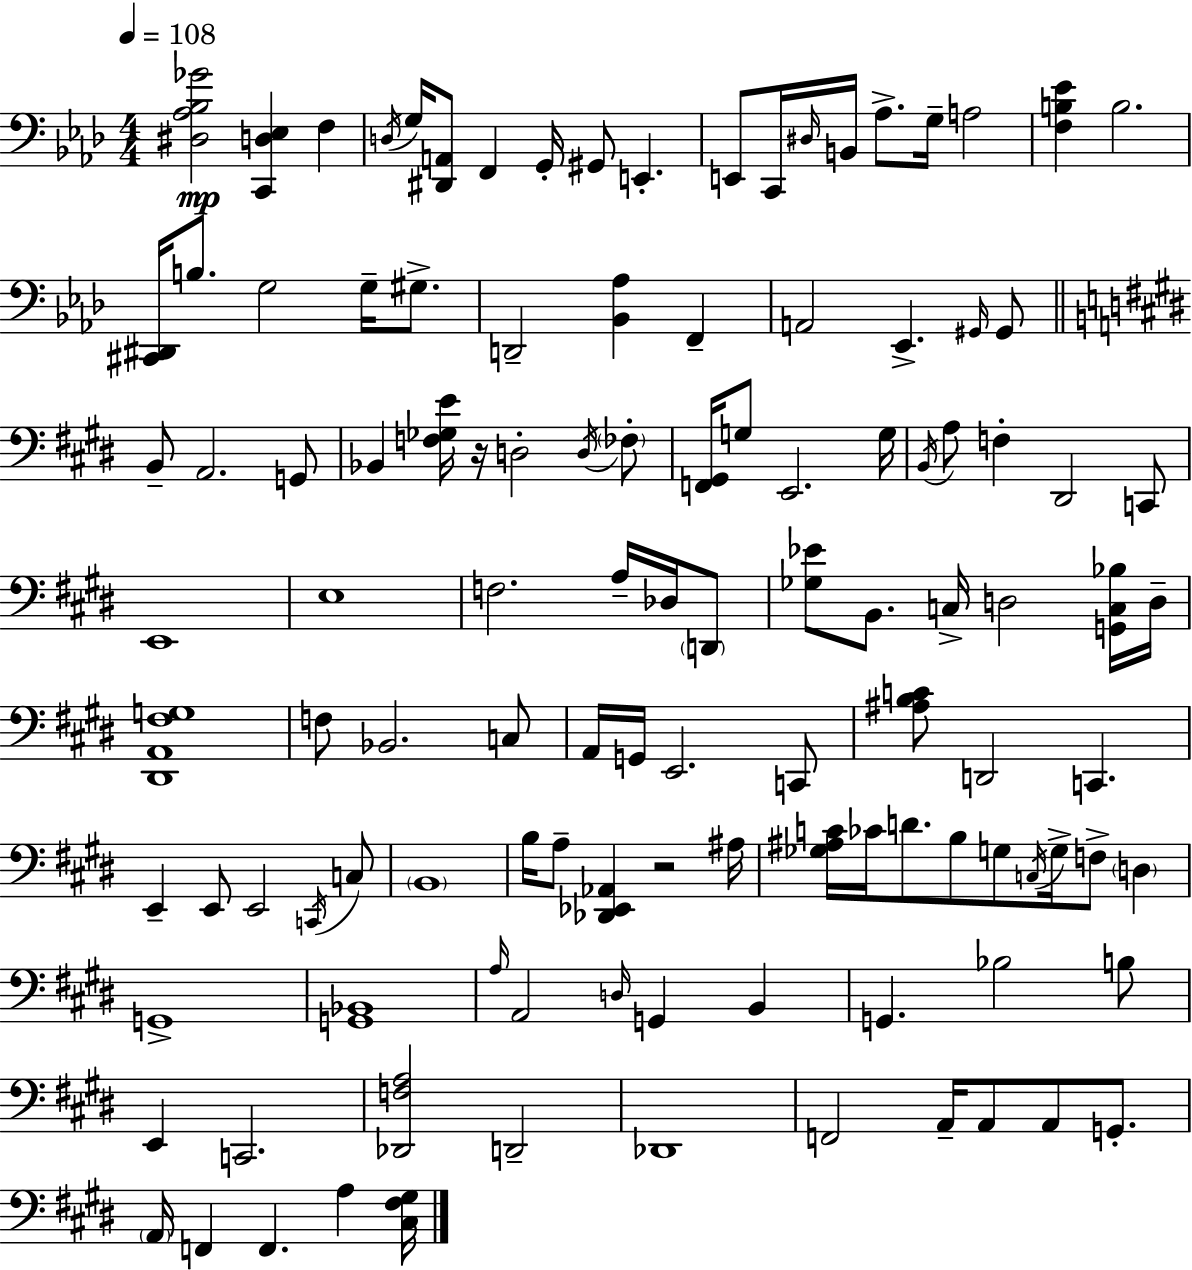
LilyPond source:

{
  \clef bass
  \numericTimeSignature
  \time 4/4
  \key f \minor
  \tempo 4 = 108
  <dis aes bes ges'>2\mp <c, d ees>4 f4 | \acciaccatura { d16 } g16 <dis, a,>8 f,4 g,16-. gis,8 e,4.-. | e,8 c,16 \grace { dis16 } b,16 aes8.-> g16-- a2 | <f b ees'>4 b2. | \break <cis, dis,>16 b8. g2 g16-- gis8.-> | d,2-- <bes, aes>4 f,4-- | a,2 ees,4.-> \grace { gis,16 } gis,8 | \bar "||" \break \key e \major b,8-- a,2. g,8 | bes,4 <f ges e'>16 r16 d2-. \acciaccatura { d16 } \parenthesize fes8-. | <f, gis,>16 g8 e,2. g16 | \acciaccatura { b,16 } a8 f4-. dis,2 c,8 | \break e,1 | e1 | f2. a16-- des16 \parenthesize d,8 | <ges ees'>8 b,8. c16-> d2 <g, c bes>16 d16-- | \break <dis, a, fis g>1 | f8 bes,2. c8 | a,16 g,16 e,2. c,8 | <ais b c'>8 d,2 c,4. | \break e,4-- e,8 e,2 \acciaccatura { c,16 } c8 | \parenthesize b,1 | b16 a8-- <des, ees, aes,>4 r2 ais16 | <ges ais c'>16 ces'16 d'8. b8 g8 \acciaccatura { c16 } g16-> f8-> \parenthesize d4 | \break g,1-> | <g, bes,>1 | \grace { a16 } a,2 \grace { d16 } g,4 b,4 | g,4. bes2 b8 | \break e,4 c,2. | <des, f a>2 d,2-- | des,1 | f,2 a,16-- a,8 a,8 g,8.-. | \break \parenthesize a,16 f,4 f,4. a4 <cis fis gis>16 | \bar "|."
}